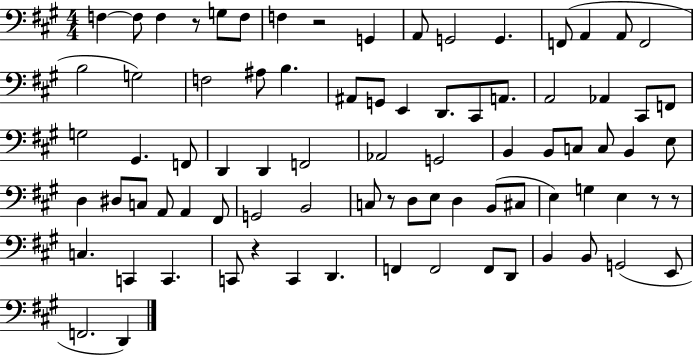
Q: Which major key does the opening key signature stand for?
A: A major